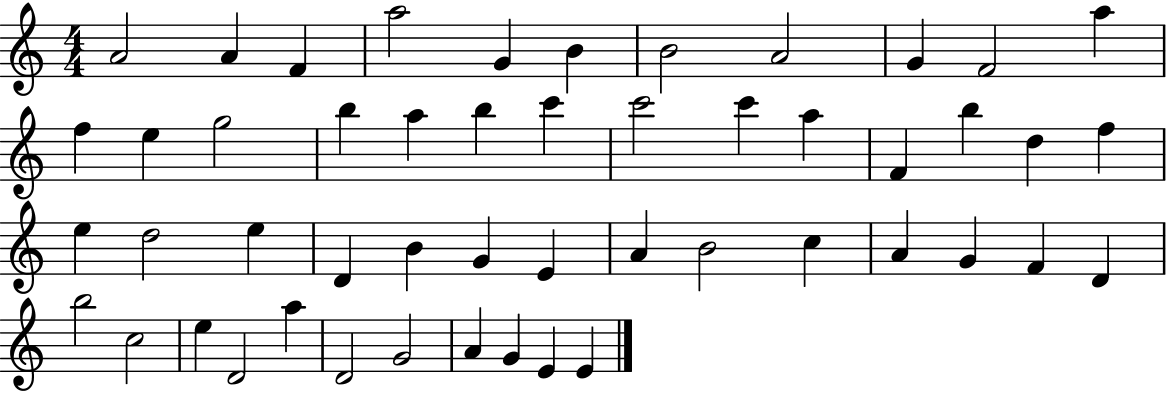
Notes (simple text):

A4/h A4/q F4/q A5/h G4/q B4/q B4/h A4/h G4/q F4/h A5/q F5/q E5/q G5/h B5/q A5/q B5/q C6/q C6/h C6/q A5/q F4/q B5/q D5/q F5/q E5/q D5/h E5/q D4/q B4/q G4/q E4/q A4/q B4/h C5/q A4/q G4/q F4/q D4/q B5/h C5/h E5/q D4/h A5/q D4/h G4/h A4/q G4/q E4/q E4/q